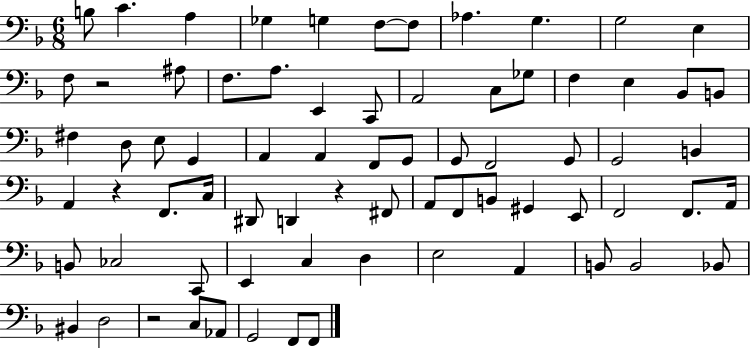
X:1
T:
M:6/8
L:1/8
K:F clef=bass
=B, C3 A,2 | _G,2 =G,2 F,- F, | _A,3 G,3 | G,4 E,2 |
F, z4 ^A, | F,3/2 A,3/2 E,,2 C,, | A,,4 C, _G, | F,2 E,2 B,, =B,, |
^F,2 D, E, G,,2 | A,,2 A,,2 F,, G,, | G,, F,,4 G,, | G,,4 =B,,2 |
A,,2 z2 F,,3/2 C,/2 | ^D,, =D,,2 z2 ^F,, | A,, F,, =B,, ^G,,2 E,, | F,,4 F,,3/2 A,,/2 |
=B,, _C,4 =C,, | E,,2 C,2 D,2 | E,4 A,,2 | =B,, =B,,4 _B,, |
^B,,2 D,4 | z4 C, _A,, | G,,4 F,, F,, |]